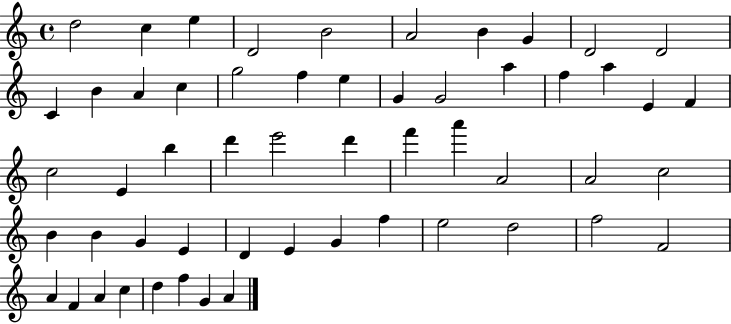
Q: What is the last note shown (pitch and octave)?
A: A4